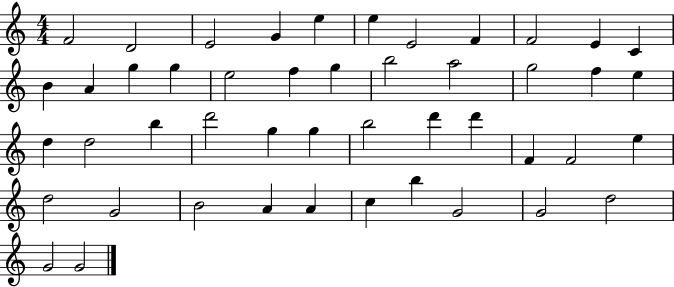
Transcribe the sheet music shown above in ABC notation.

X:1
T:
M:4/4
L:1/8
K:C
F4 D4 | E4 G2 e2 | e2 E4 F2 | F4 E2 C2 |
B2 A2 g2 g2 | e4 f2 g2 | b4 a4 | g4 f2 e2 |
d2 d4 b2 | d'4 g2 g2 | b4 d'2 d'2 | F2 F4 e2 |
d4 G4 | B4 A2 A2 | c2 b2 G4 | G4 d4 |
G4 G4 |]